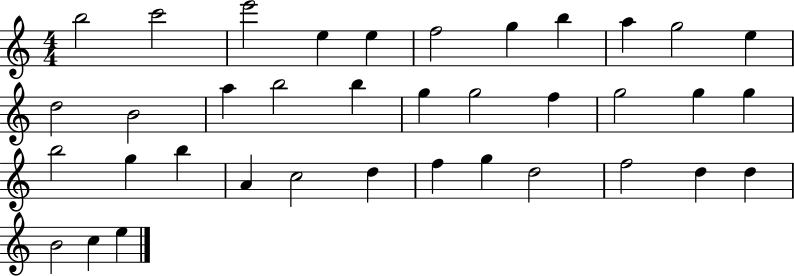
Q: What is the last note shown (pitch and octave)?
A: E5